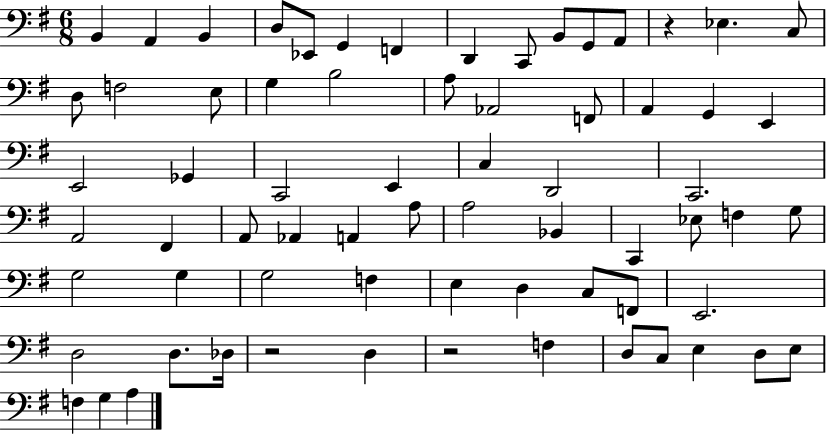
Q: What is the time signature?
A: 6/8